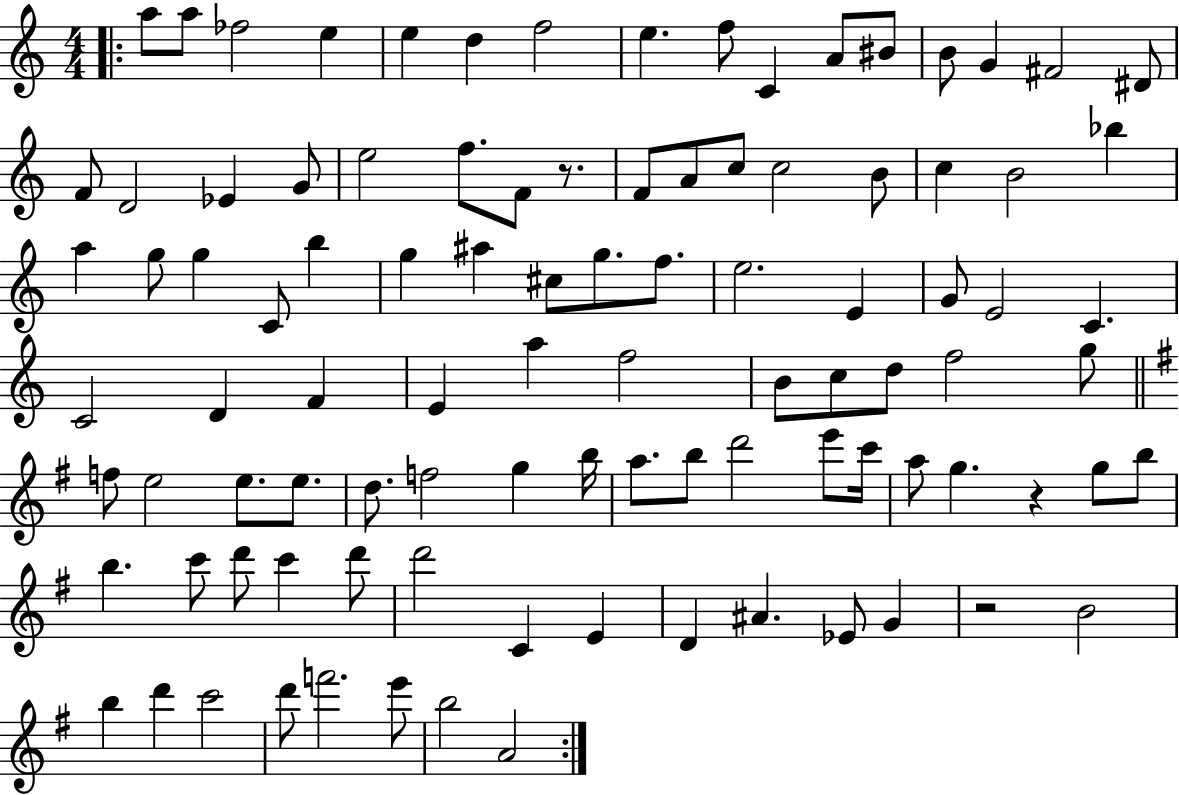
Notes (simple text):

A5/e A5/e Fb5/h E5/q E5/q D5/q F5/h E5/q. F5/e C4/q A4/e B#4/e B4/e G4/q F#4/h D#4/e F4/e D4/h Eb4/q G4/e E5/h F5/e. F4/e R/e. F4/e A4/e C5/e C5/h B4/e C5/q B4/h Bb5/q A5/q G5/e G5/q C4/e B5/q G5/q A#5/q C#5/e G5/e. F5/e. E5/h. E4/q G4/e E4/h C4/q. C4/h D4/q F4/q E4/q A5/q F5/h B4/e C5/e D5/e F5/h G5/e F5/e E5/h E5/e. E5/e. D5/e. F5/h G5/q B5/s A5/e. B5/e D6/h E6/e C6/s A5/e G5/q. R/q G5/e B5/e B5/q. C6/e D6/e C6/q D6/e D6/h C4/q E4/q D4/q A#4/q. Eb4/e G4/q R/h B4/h B5/q D6/q C6/h D6/e F6/h. E6/e B5/h A4/h